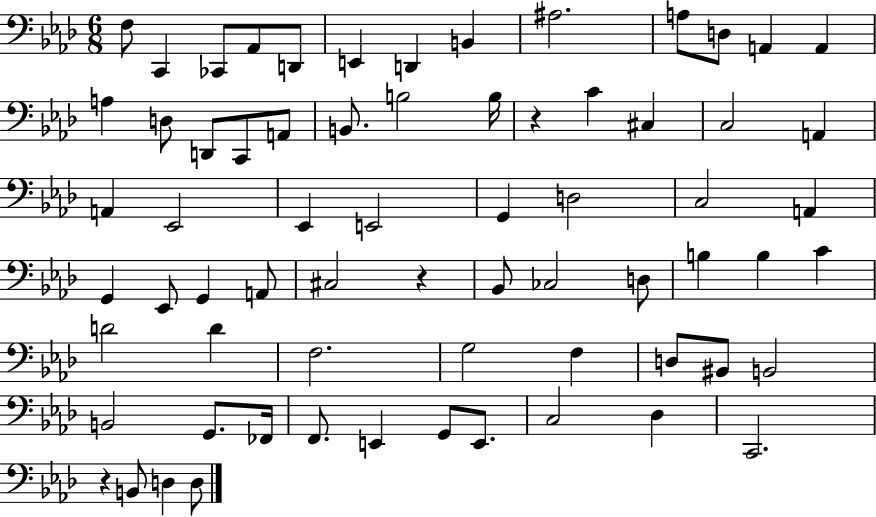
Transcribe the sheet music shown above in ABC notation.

X:1
T:
M:6/8
L:1/8
K:Ab clef=bass
F, C,,2 _C,, A,, =D,, | =E,,2 =D,,2 =B,,2 | ^A,6 | =A, =D, =A,,2 =A,,2 |
=A,2 =D, =D,, C,, =A,, | =B,,3/2 =B,4 =B,/2 | z2 C2 ^C,2 | C,4 =A,,2 |
=A,,2 E,,4 | E,,2 =E,,4 | G,,2 =D,4 | C,4 =A,,2 |
G,,2 E,, G,,2 =A,, | ^C,4 z2 | B,, _C,4 =D, | =B,2 =B,2 C2 |
=D4 =D2 | F,6 | G,4 F,2 | =D, ^B,, =B,,4 |
=B,,4 G,,3/2 _F,,/2 | F,,3/2 =E,,2 G,, =E,,3/2 | C,4 D,2 | C,,6 |
z2 =B,, =D,2 =D, |]